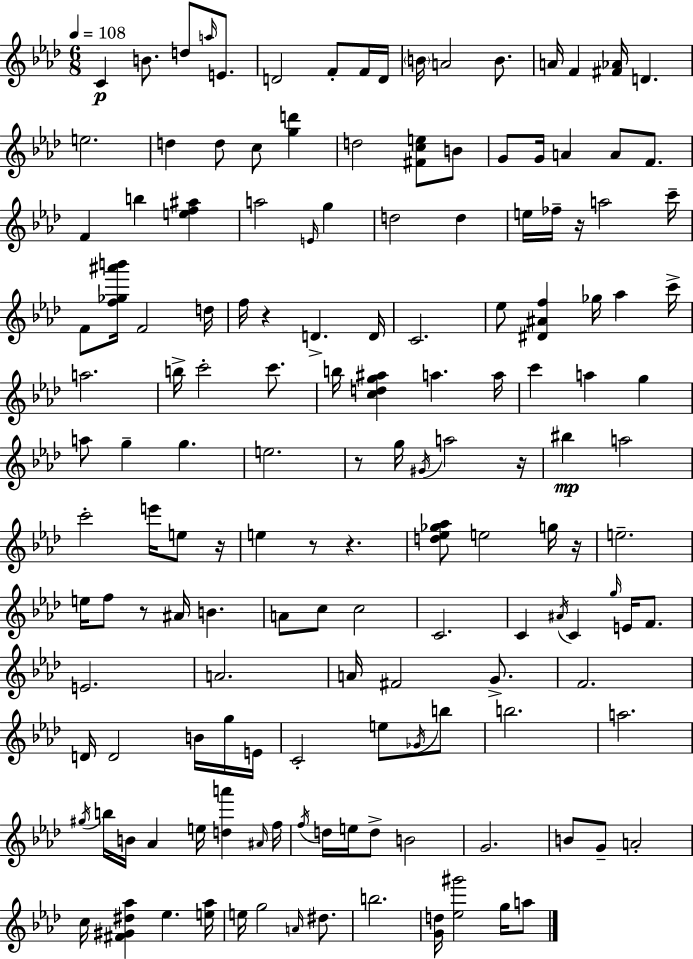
C4/q B4/e. D5/e {A5/s} E4/e. D4/h F4/e F4/s D4/s B4/s A4/h B4/e. A4/s F4/q [F#4,Ab4]/s D4/q. E5/h. D5/q D5/e C5/e [G5,D6]/q D5/h [F#4,C5,E5]/e B4/e G4/e G4/s A4/q A4/e F4/e. F4/q B5/q [E5,F5,A#5]/q A5/h {E4/s} G5/q D5/h D5/q E5/s Fb5/s R/s A5/h C6/s F4/e [F5,Gb5,A#6,B6]/s F4/h D5/s F5/s R/q D4/q. D4/s C4/h. Eb5/e [D#4,A#4,F5]/q Gb5/s Ab5/q C6/s A5/h. B5/s C6/h C6/e. B5/s [C5,D5,G5,A#5]/q A5/q. A5/s C6/q A5/q G5/q A5/e G5/q G5/q. E5/h. R/e G5/s {G#4/s} A5/h R/s B#5/q A5/h C6/h E6/s E5/e R/s E5/q R/e R/q. [D5,Eb5,Gb5,Ab5]/e E5/h G5/s R/s E5/h. E5/s F5/e R/e A#4/s B4/q. A4/e C5/e C5/h C4/h. C4/q {A#4/s} C4/q {G5/s} E4/s F4/e. E4/h. A4/h. A4/s F#4/h G4/e. F4/h. D4/s D4/h B4/s G5/s E4/s C4/h E5/e {Gb4/s} B5/e B5/h. A5/h. {G#5/s} B5/s B4/s Ab4/q E5/s [D5,A6]/q {A#4/s} F5/s {F5/s} D5/s E5/s D5/e B4/h G4/h. B4/e G4/e A4/h C5/s [F#4,G#4,D#5,Ab5]/q Eb5/q. [E5,Ab5]/s E5/s G5/h {A4/s} D#5/e. B5/h. [G4,D5]/s [Eb5,G#6]/h G5/s A5/e